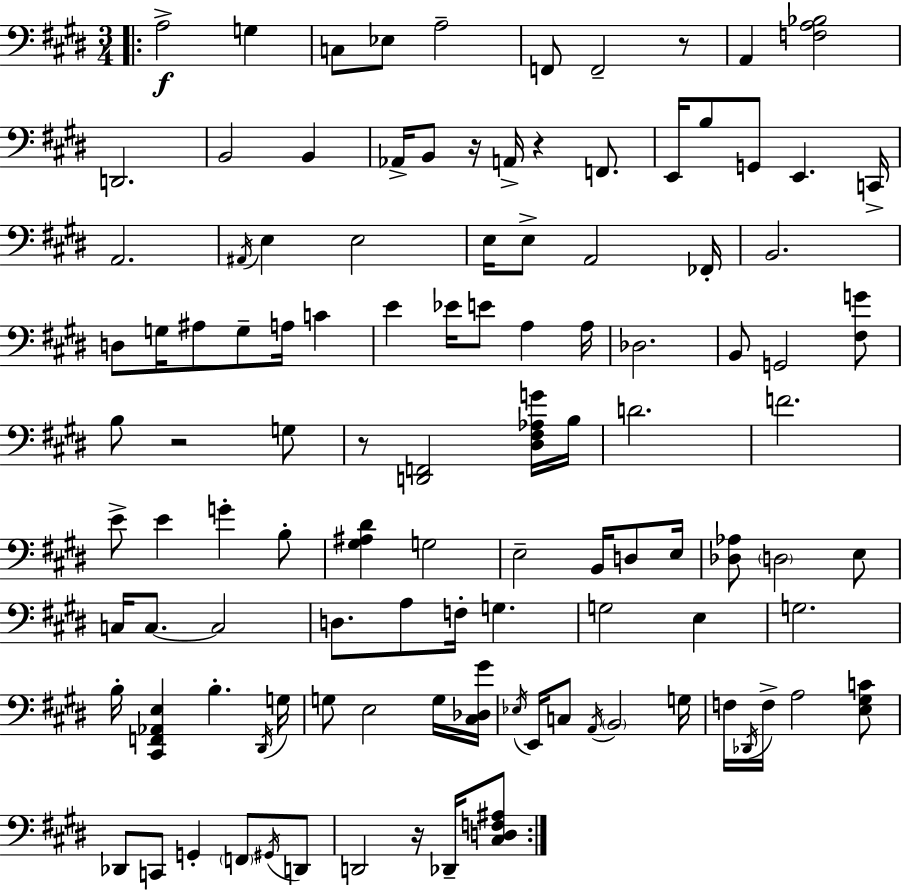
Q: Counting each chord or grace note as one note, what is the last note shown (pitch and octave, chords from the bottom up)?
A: [C#3,D3,F3,A#3]